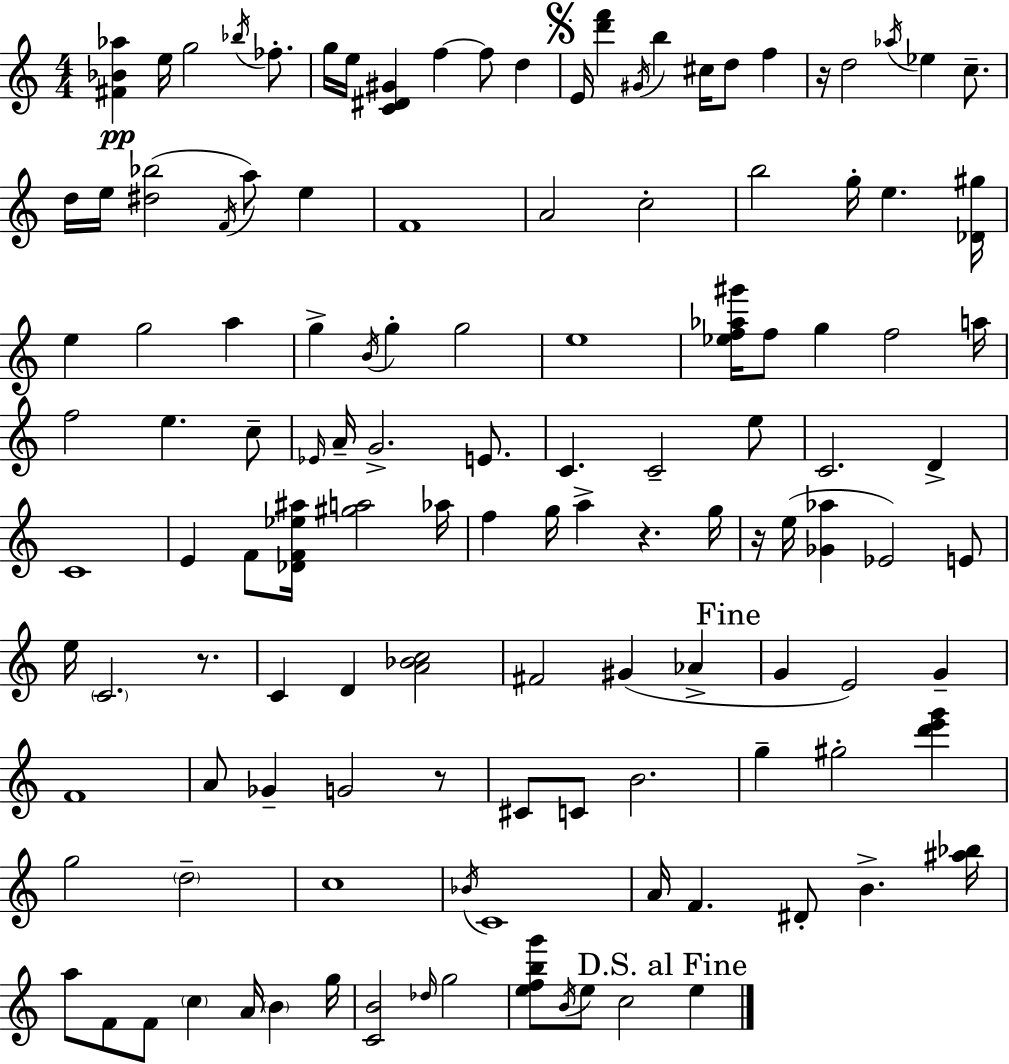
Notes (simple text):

[F#4,Bb4,Ab5]/q E5/s G5/h {Bb5/s} Fb5/e. G5/s E5/s [C4,D#4,G#4]/q F5/q F5/e D5/q E4/s [D6,F6]/q {G#4/s} B5/q C#5/s D5/e F5/q R/s D5/h {Ab5/s} Eb5/q C5/e. D5/s E5/s [D#5,Bb5]/h {F4/s} A5/e E5/q F4/w A4/h C5/h B5/h G5/s E5/q. [Db4,G#5]/s E5/q G5/h A5/q G5/q {B4/s} G5/q G5/h E5/w [Eb5,F5,Ab5,G#6]/s F5/e G5/q F5/h A5/s F5/h E5/q. C5/e {Eb4/s} A4/s G4/h. E4/e. C4/q. C4/h E5/e C4/h. D4/q C4/w E4/q F4/e [Db4,F4,Eb5,A#5]/s [G#5,A5]/h Ab5/s F5/q G5/s A5/q R/q. G5/s R/s E5/s [Gb4,Ab5]/q Eb4/h E4/e E5/s C4/h. R/e. C4/q D4/q [A4,Bb4,C5]/h F#4/h G#4/q Ab4/q G4/q E4/h G4/q F4/w A4/e Gb4/q G4/h R/e C#4/e C4/e B4/h. G5/q G#5/h [D6,E6,G6]/q G5/h D5/h C5/w {Bb4/s} C4/w A4/s F4/q. D#4/e B4/q. [A#5,Bb5]/s A5/e F4/e F4/e C5/q A4/s B4/q G5/s [C4,B4]/h {Db5/s} G5/h [E5,F5,B5,G6]/e {B4/s} E5/e C5/h E5/q